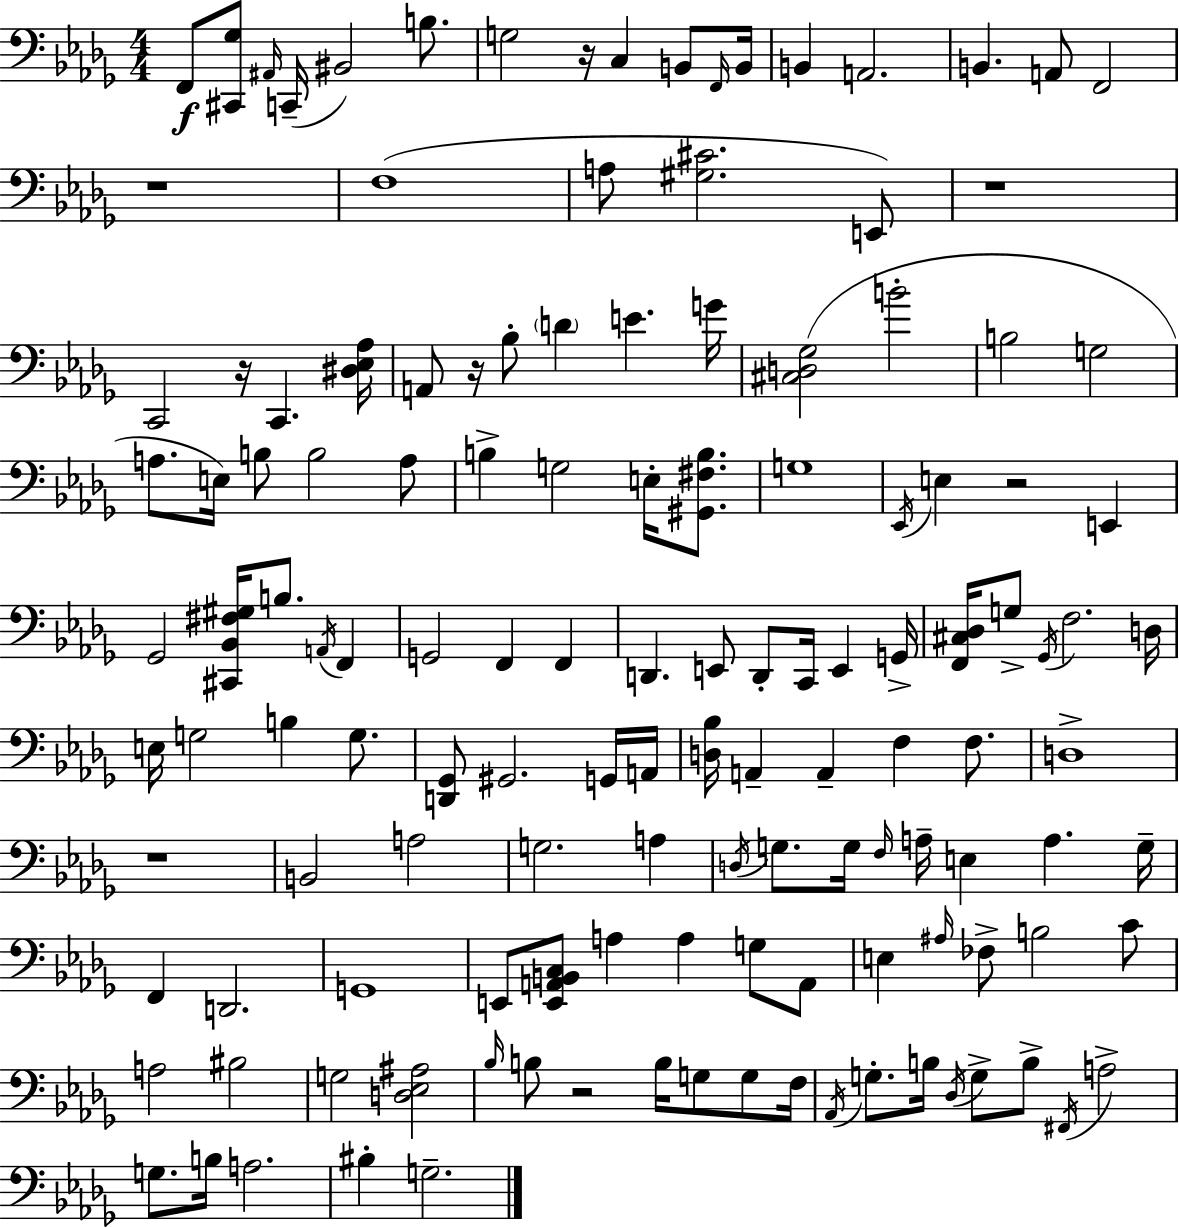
X:1
T:
M:4/4
L:1/8
K:Bbm clef=bass
!f!F,, [^C,,G,] {^A,,/2} (!tenuto!=C,,/2 ^B,,4) =B,3/2 | =G,4 z/2 C,2 =B,, {F,,/2} =B,,/2 | =B,,2 =A,,6 | =B,,3 =A,, F,,4 |
z8 | (F,8 | =A, [^G,^C]6 =E,,) | z8 |
C,,4 z/2 C,,3 [^D,E,A,]/2 | =A,, z/2 .B, =D2 =E3 =G/2 | ([^C,=D,G,]4 .=B4 | =B,4 =G,4 |
=A,3/2 =E,/2) =B, =B,4 =A, | !accent!=B,2 =G,4 .=E,/2 [^G,,^F,=B,]3/2 | =G,8 | {/E,,/2} =E,2 z4 =E,,2 |
G,,4 [^C,,B,,^F,^G,]/2 =B,3/2 {/=A,,/2} =F,,2 | =G,,4 F,,2 F,,2 | =D,,3 =E,, .=D,, C,,/2 =E,,2 !accent!=G,,/2 | [F,,^C,D,]/2 !accent!=G, {/_G,,/2} F,6 =D,/2 |
=E,/2 =G,4 =B,2 =G,3/2 | [=D,,G,,] ^G,,6 =G,,/2 =A,,/2 | [=D,B,]/2 !tenuto!=A,,2 !tenuto!=A,,2 F,2 F,3/2 | !accent!=D,8 |
z8 | =B,,4 =A,4 | =G,6 =A,2 | {/=D,/2} =G,3/2 =G,/2 {F,/2} !tenuto!=A,/2 =E,2 =A,3 !tenuto!=G,/2 |
F,,2 =D,,6 | =G,,8 | =E,, [=E,,=A,,=B,,C,] =A,2 =A,2 =G, =A,, | =E,2 {^A,/2} !accent!_F, =B,4 C |
=A,4 ^B,4 | =G,4 [=D,E,^A,]4 | {B,/2} =B, z4 =B,/2 =G, =G, F,/2 | {/A,,/2} .=G,3/2 =B,/2 {/D,/2} !accent!=G, !accent!=B, {/^F,,/2} !accent!=A,4 |
=G,3/2 =B,/2 =A,6 | .^B,2 !tenuto!=G,6 |]